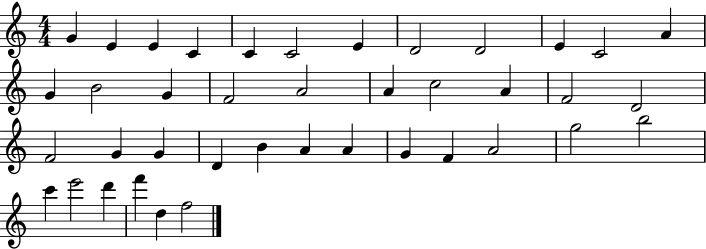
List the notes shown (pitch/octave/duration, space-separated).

G4/q E4/q E4/q C4/q C4/q C4/h E4/q D4/h D4/h E4/q C4/h A4/q G4/q B4/h G4/q F4/h A4/h A4/q C5/h A4/q F4/h D4/h F4/h G4/q G4/q D4/q B4/q A4/q A4/q G4/q F4/q A4/h G5/h B5/h C6/q E6/h D6/q F6/q D5/q F5/h